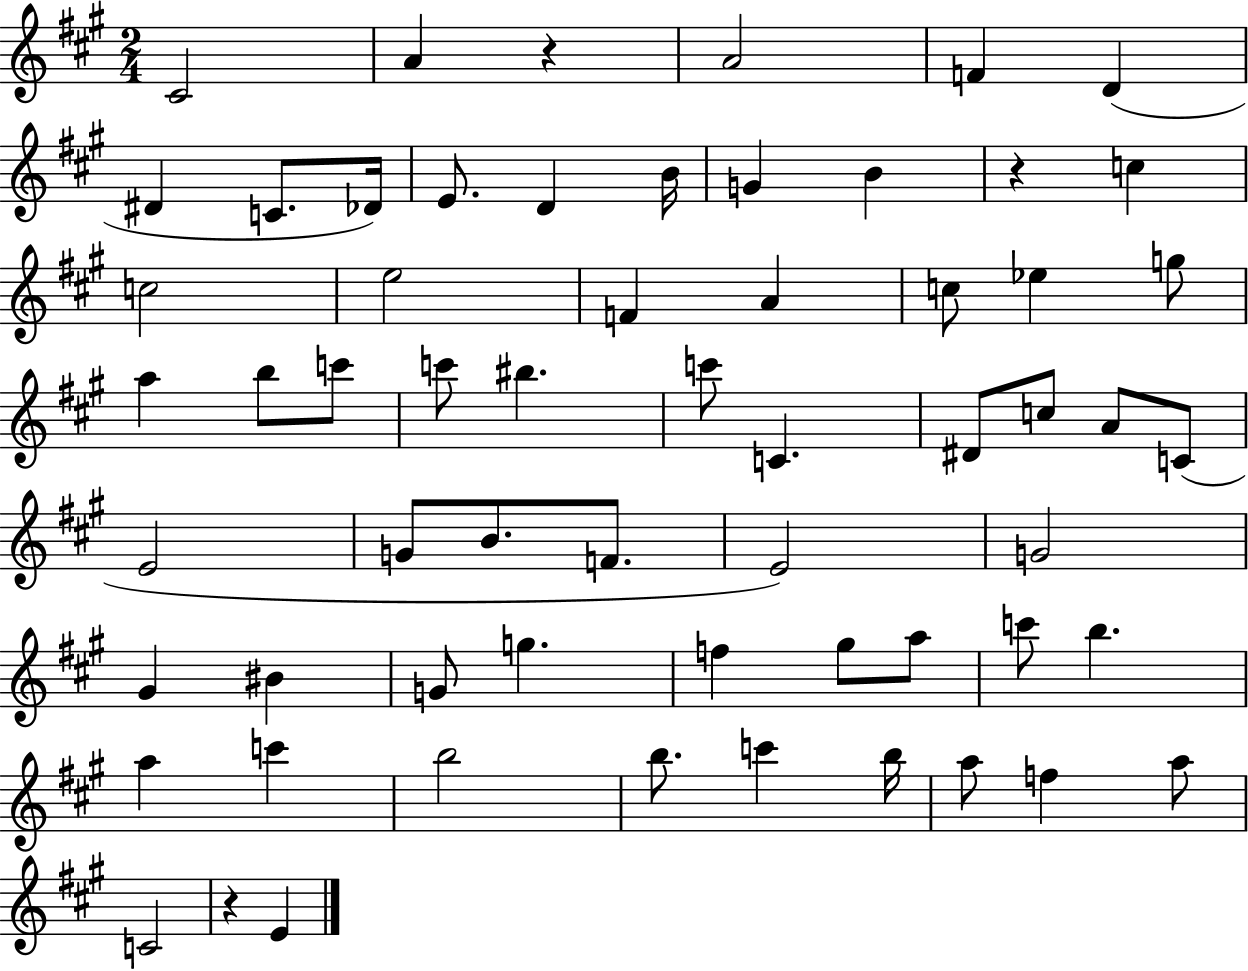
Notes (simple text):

C#4/h A4/q R/q A4/h F4/q D4/q D#4/q C4/e. Db4/s E4/e. D4/q B4/s G4/q B4/q R/q C5/q C5/h E5/h F4/q A4/q C5/e Eb5/q G5/e A5/q B5/e C6/e C6/e B#5/q. C6/e C4/q. D#4/e C5/e A4/e C4/e E4/h G4/e B4/e. F4/e. E4/h G4/h G#4/q B#4/q G4/e G5/q. F5/q G#5/e A5/e C6/e B5/q. A5/q C6/q B5/h B5/e. C6/q B5/s A5/e F5/q A5/e C4/h R/q E4/q